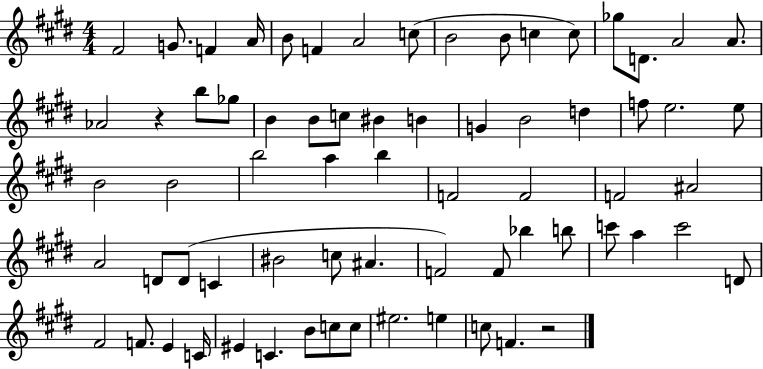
F#4/h G4/e. F4/q A4/s B4/e F4/q A4/h C5/e B4/h B4/e C5/q C5/e Gb5/e D4/e. A4/h A4/e. Ab4/h R/q B5/e Gb5/e B4/q B4/e C5/e B#4/q B4/q G4/q B4/h D5/q F5/e E5/h. E5/e B4/h B4/h B5/h A5/q B5/q F4/h F4/h F4/h A#4/h A4/h D4/e D4/e C4/q B#4/h C5/e A#4/q. F4/h F4/e Bb5/q B5/e C6/e A5/q C6/h D4/e F#4/h F4/e. E4/q C4/s E#4/q C4/q. B4/e C5/e C5/e E#5/h. E5/q C5/e F4/q. R/h